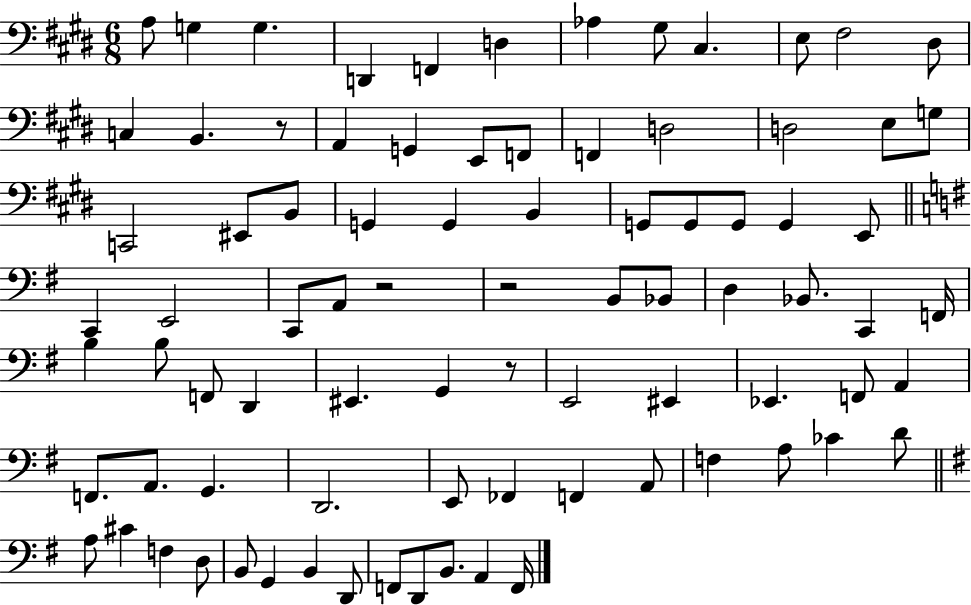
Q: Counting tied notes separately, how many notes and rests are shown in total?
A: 84